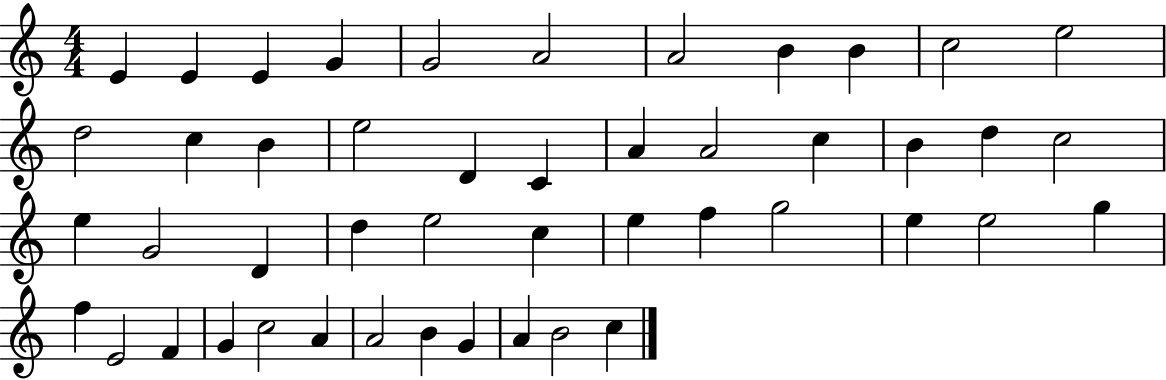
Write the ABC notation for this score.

X:1
T:
M:4/4
L:1/8
K:C
E2 E2 E2 G2 | G4 A4 | A4 B2 B2 | c4 e4 |
d4 c2 B2 | e4 D2 C2 | A2 A4 c2 | B2 d2 c4 |
e2 G4 D2 | d2 e4 c2 | e2 f2 g4 | e2 e4 g2 |
f2 E4 F2 | G2 c4 A2 | A4 B2 G2 | A2 B4 c2 |]